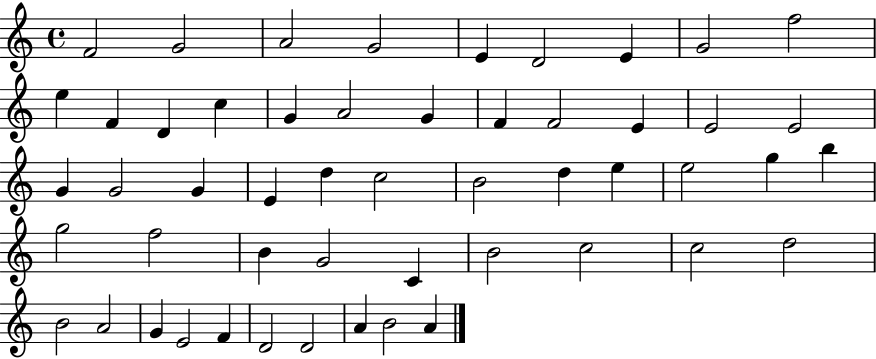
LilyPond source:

{
  \clef treble
  \time 4/4
  \defaultTimeSignature
  \key c \major
  f'2 g'2 | a'2 g'2 | e'4 d'2 e'4 | g'2 f''2 | \break e''4 f'4 d'4 c''4 | g'4 a'2 g'4 | f'4 f'2 e'4 | e'2 e'2 | \break g'4 g'2 g'4 | e'4 d''4 c''2 | b'2 d''4 e''4 | e''2 g''4 b''4 | \break g''2 f''2 | b'4 g'2 c'4 | b'2 c''2 | c''2 d''2 | \break b'2 a'2 | g'4 e'2 f'4 | d'2 d'2 | a'4 b'2 a'4 | \break \bar "|."
}